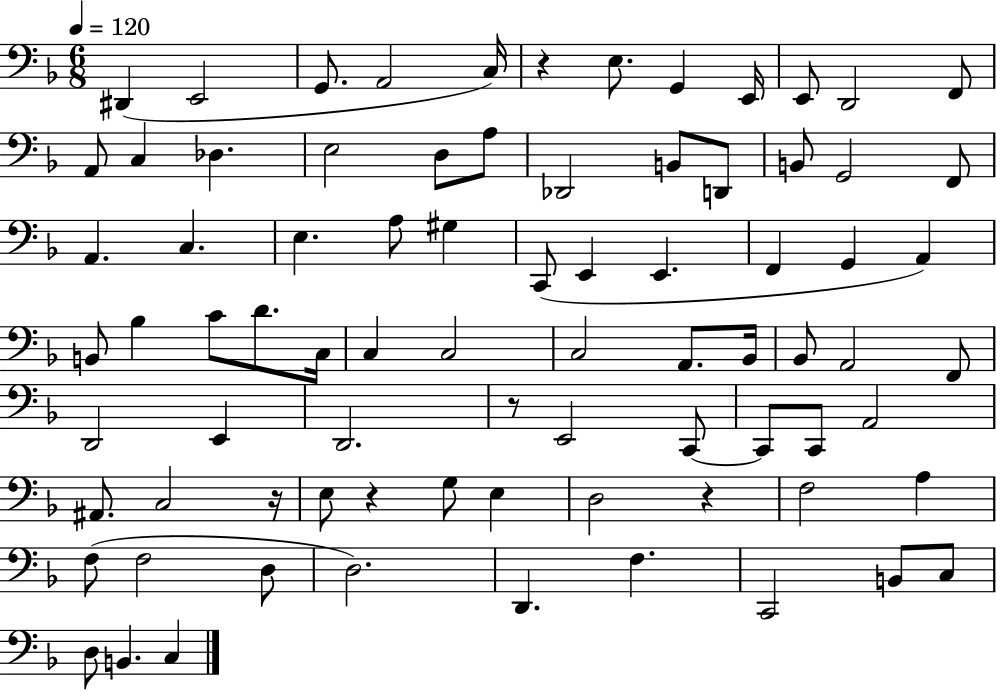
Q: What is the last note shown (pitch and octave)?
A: C3